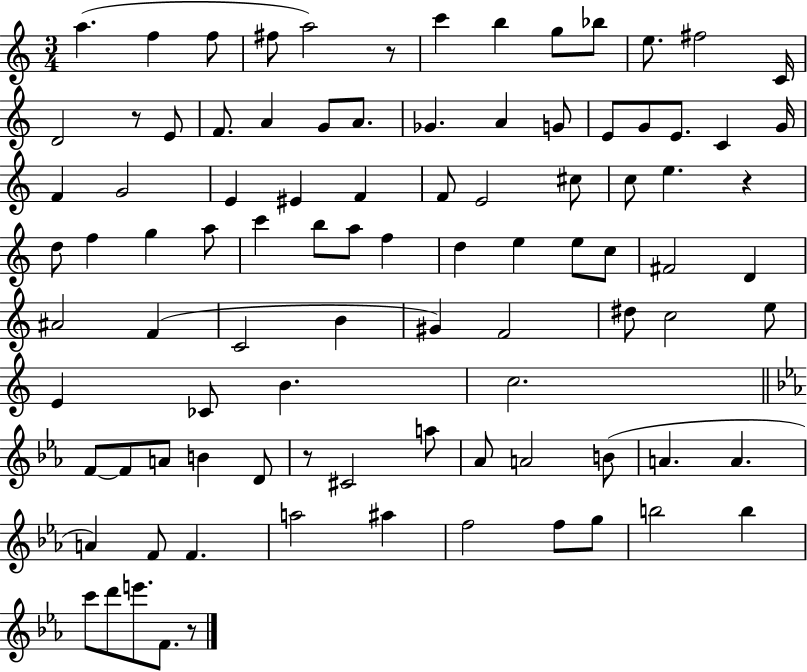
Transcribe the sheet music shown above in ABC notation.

X:1
T:
M:3/4
L:1/8
K:C
(a3 f2 f | ^f a4) z | c'2 b2 g _b | e3/2 ^f4 C/2 |
D4 z E | F3/2 A2 G A3/2 | _G3 A2 =G | E G E3/2 C2 G/2 |
F2 G4 | E2 ^E2 F2 | F E4 ^c | c e3 z2 |
d f2 g2 a | c'2 b a f2 | d2 e2 e c | ^F4 D2 |
^A4 (F2 | C4 B2 | ^G2) F4 | ^d c4 e |
E2 _C B3 | c6 ||
K:Eb
F- F =A =B2 D | z ^C4 =a | A =A4 (=B | =A3 =A3 |
=A2) F F3 | =a4 ^a2 | f4 f g | =b4 =b2 |
c' d' =e'3/2 F3/2 z |]